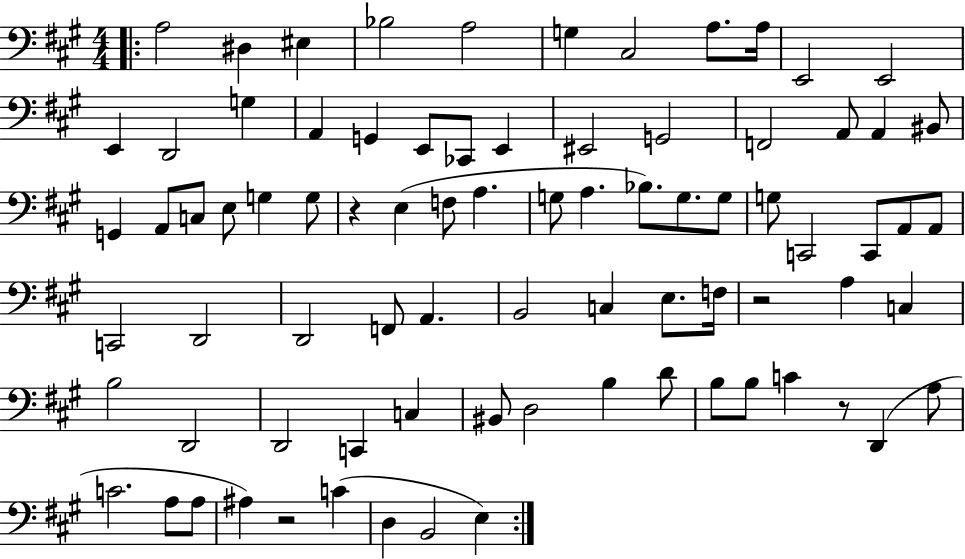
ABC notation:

X:1
T:
M:4/4
L:1/8
K:A clef=bass
|: A,4 ^D,2 ^E,2 | _B,4 A,4 | =G,2 C,4 A,3/2 A,/2 | E,,4 E,,4 |
E,,2 D,,4 =G,2 | A,,2 =G,,2 E,, _C,, E,,2 | ^E,,4 =G,,4 | =F,,4 A,, A,,2 ^B,, |
=G,,2 A,, =C, E, =G,2 =G, | z2 (E,2 =F, A,3 | =G, A,3 _B,3/2) =G,3/2 =G, | =G, =C,,4 =C,, A,, A,, |
=C,,4 D,,4 | D,,4 =F,, A,,3 | B,,4 =C,2 E,3/2 =F,/2 | z4 A,2 =C,2 |
B,4 D,,4 | D,,4 =C,,2 =C,2 | ^B,, D,4 =B,2 D | B, B, =C2 z (D,,2 A, |
=C6 A, A, | ^A,2) z4 (=C2 | D,2 B,,4 E,2) :|